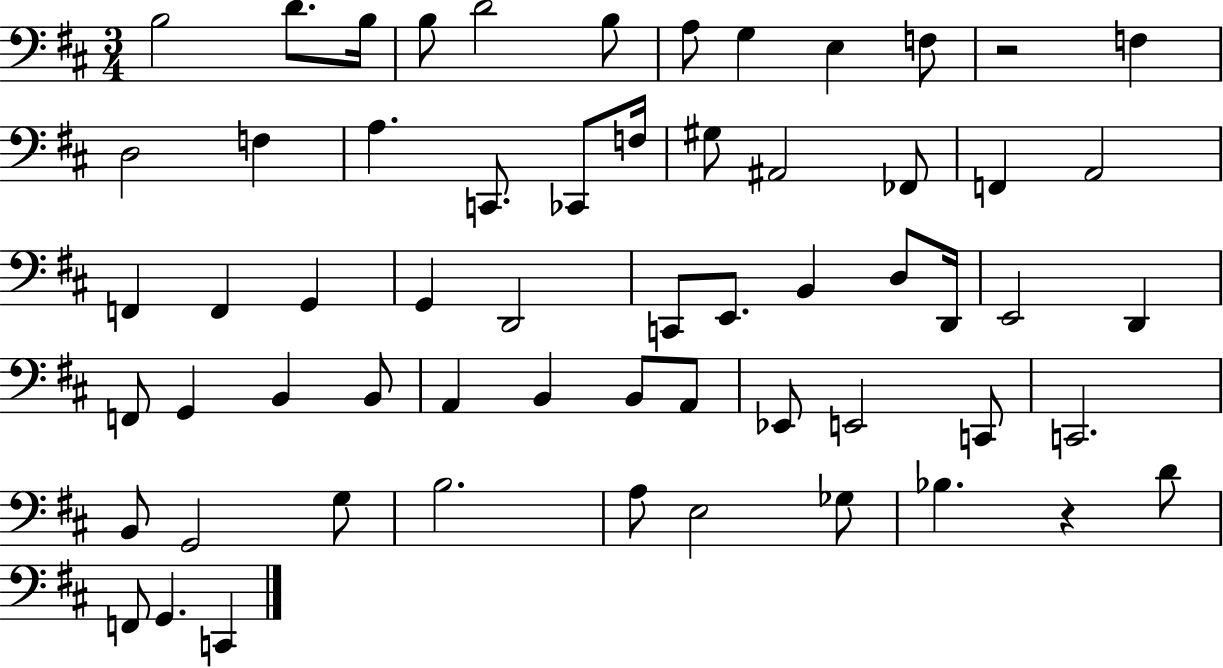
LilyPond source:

{
  \clef bass
  \numericTimeSignature
  \time 3/4
  \key d \major
  b2 d'8. b16 | b8 d'2 b8 | a8 g4 e4 f8 | r2 f4 | \break d2 f4 | a4. c,8. ces,8 f16 | gis8 ais,2 fes,8 | f,4 a,2 | \break f,4 f,4 g,4 | g,4 d,2 | c,8 e,8. b,4 d8 d,16 | e,2 d,4 | \break f,8 g,4 b,4 b,8 | a,4 b,4 b,8 a,8 | ees,8 e,2 c,8 | c,2. | \break b,8 g,2 g8 | b2. | a8 e2 ges8 | bes4. r4 d'8 | \break f,8 g,4. c,4 | \bar "|."
}